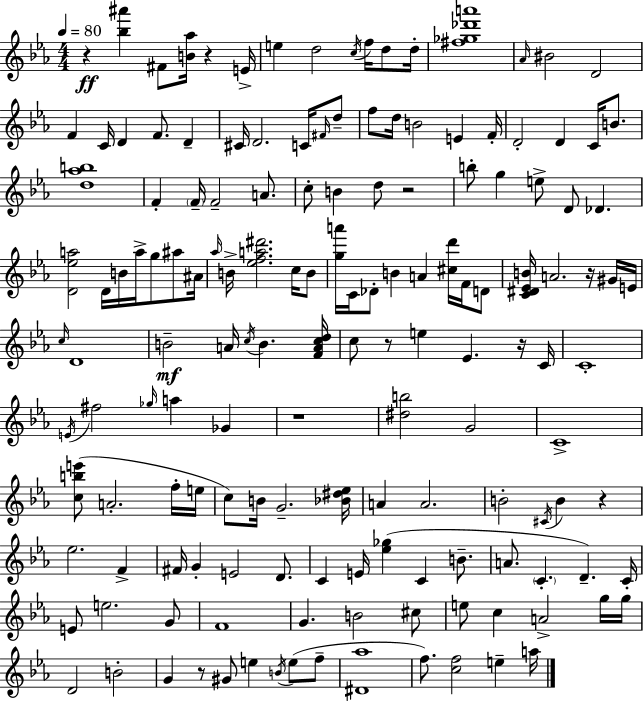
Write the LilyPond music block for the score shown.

{
  \clef treble
  \numericTimeSignature
  \time 4/4
  \key c \minor
  \tempo 4 = 80
  r4\ff <bes'' ais'''>4 fis'8 <b' aes''>16 r4 e'16-> | e''4 d''2 \acciaccatura { c''16 } f''16 d''8 d''16-. | <fis'' ges'' des''' a'''>1 | \grace { aes'16 } bis'2 d'2 | \break f'4 c'16 d'4 f'8. d'4-- | cis'16 d'2. c'16 \grace { fis'16 } d''8-- | f''8 d''16 b'2 e'4 f'16-. | d'2-. d'4 c'16 b'8. | \break <d'' aes'' b''>1 | f'4-. \parenthesize f'16-- f'2-- a'8. | c''8-. b'4 d''8 r2 | b''8-. g''4 e''8-> d'8 des'4. | \break <d' ees'' a''>2 d'16 b'16 a''16-> g''8 ais''8 ais'16 | \grace { aes''16 } b'16-> <ees'' f'' a'' dis'''>2. c''16 b'8 | <g'' a'''>16 c'16 des'8-. b'4 a'4 <cis'' d'''>16 f'16 d'8 | <c' dis' ees' b'>16 a'2. r16 gis'16 e'16 | \break \grace { c''16 } d'1 | b'2--\mf a'16 \acciaccatura { c''16 } b'4. <f' a' c'' d''>16 | c''8 r8 e''4 ees'4. r16 c'16 | c'1-. | \break \acciaccatura { e'16 } fis''2 \grace { ges''16 } a''4 ges'4 | r1 | <dis'' b''>2 g'2 | c'1-> | \break <c'' b'' e'''>8( a'2.-. f''16-. e''16 | c''8) b'16 g'2.-- <bes' dis'' ees''>16 | a'4 a'2. | b'2-. \acciaccatura { cis'16 } b'4 r4 | \break ees''2. f'4-> | fis'16 g'4-. e'2 d'8. | c'4 e'16 <ees'' ges''>4( c'4 b'8.-- | a'8. \parenthesize c'4.-. d'4.--) c'16-. | \break e'8 e''2. g'8 | f'1 | g'4. b'2 cis''8 | e''8 c''4 a'2-> g''16 g''16 | \break d'2 b'2-. | g'4 r8 gis'8 e''4 \acciaccatura { b'16 }( e''8 f''8-- | <dis' aes''>1 | f''8.) <c'' f''>2 e''4-- a''16 | \break \bar "|."
}